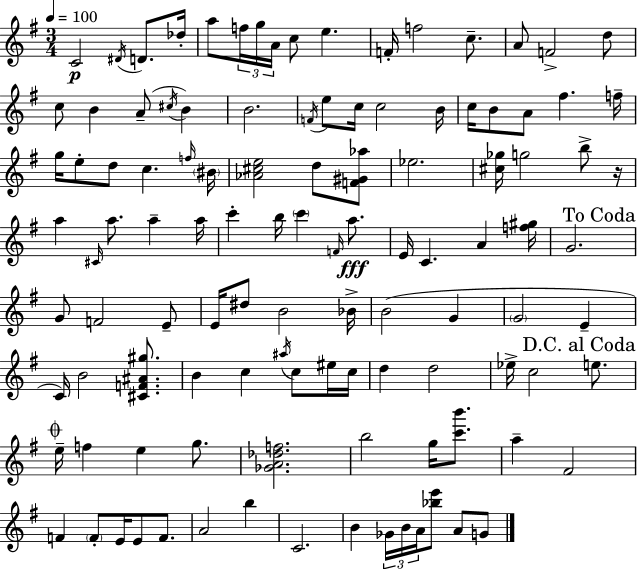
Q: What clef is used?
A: treble